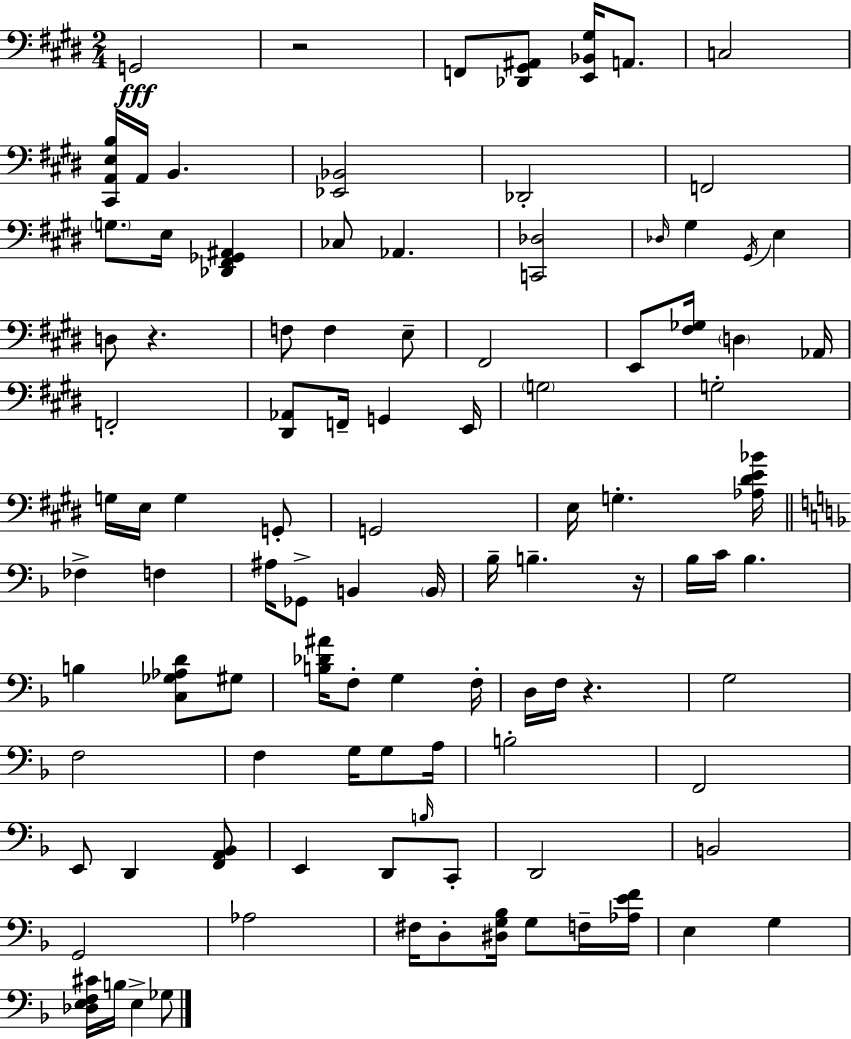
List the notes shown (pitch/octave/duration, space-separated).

G2/h R/h F2/e [Db2,G#2,A#2]/e [E2,Bb2,G#3]/s A2/e. C3/h [C#2,A2,E3,B3]/s A2/s B2/q. [Eb2,Bb2]/h Db2/h F2/h G3/e. E3/s [Db2,F#2,Gb2,A#2]/q Cb3/e Ab2/q. [C2,Db3]/h {Db3/s} G#3/q {G#2/s} E3/q D3/e R/q. F3/e F3/q E3/e F#2/h E2/e [F#3,Gb3]/s D3/q Ab2/s F2/h [D#2,Ab2]/e F2/s G2/q E2/s G3/h G3/h G3/s E3/s G3/q G2/e G2/h E3/s G3/q. [Ab3,D#4,E4,Bb4]/s Fb3/q F3/q A#3/s Gb2/e B2/q B2/s Bb3/s B3/q. R/s Bb3/s C4/s Bb3/q. B3/q [C3,Gb3,Ab3,D4]/e G#3/e [B3,Db4,A#4]/s F3/e G3/q F3/s D3/s F3/s R/q. G3/h F3/h F3/q G3/s G3/e A3/s B3/h F2/h E2/e D2/q [F2,A2,Bb2]/e E2/q D2/e {B3/s} C2/e D2/h B2/h G2/h Ab3/h F#3/s D3/e [D#3,G3,Bb3]/s G3/e F3/s [Ab3,E4,F4]/s E3/q G3/q [Db3,E3,F3,C#4]/s B3/s E3/q Gb3/e